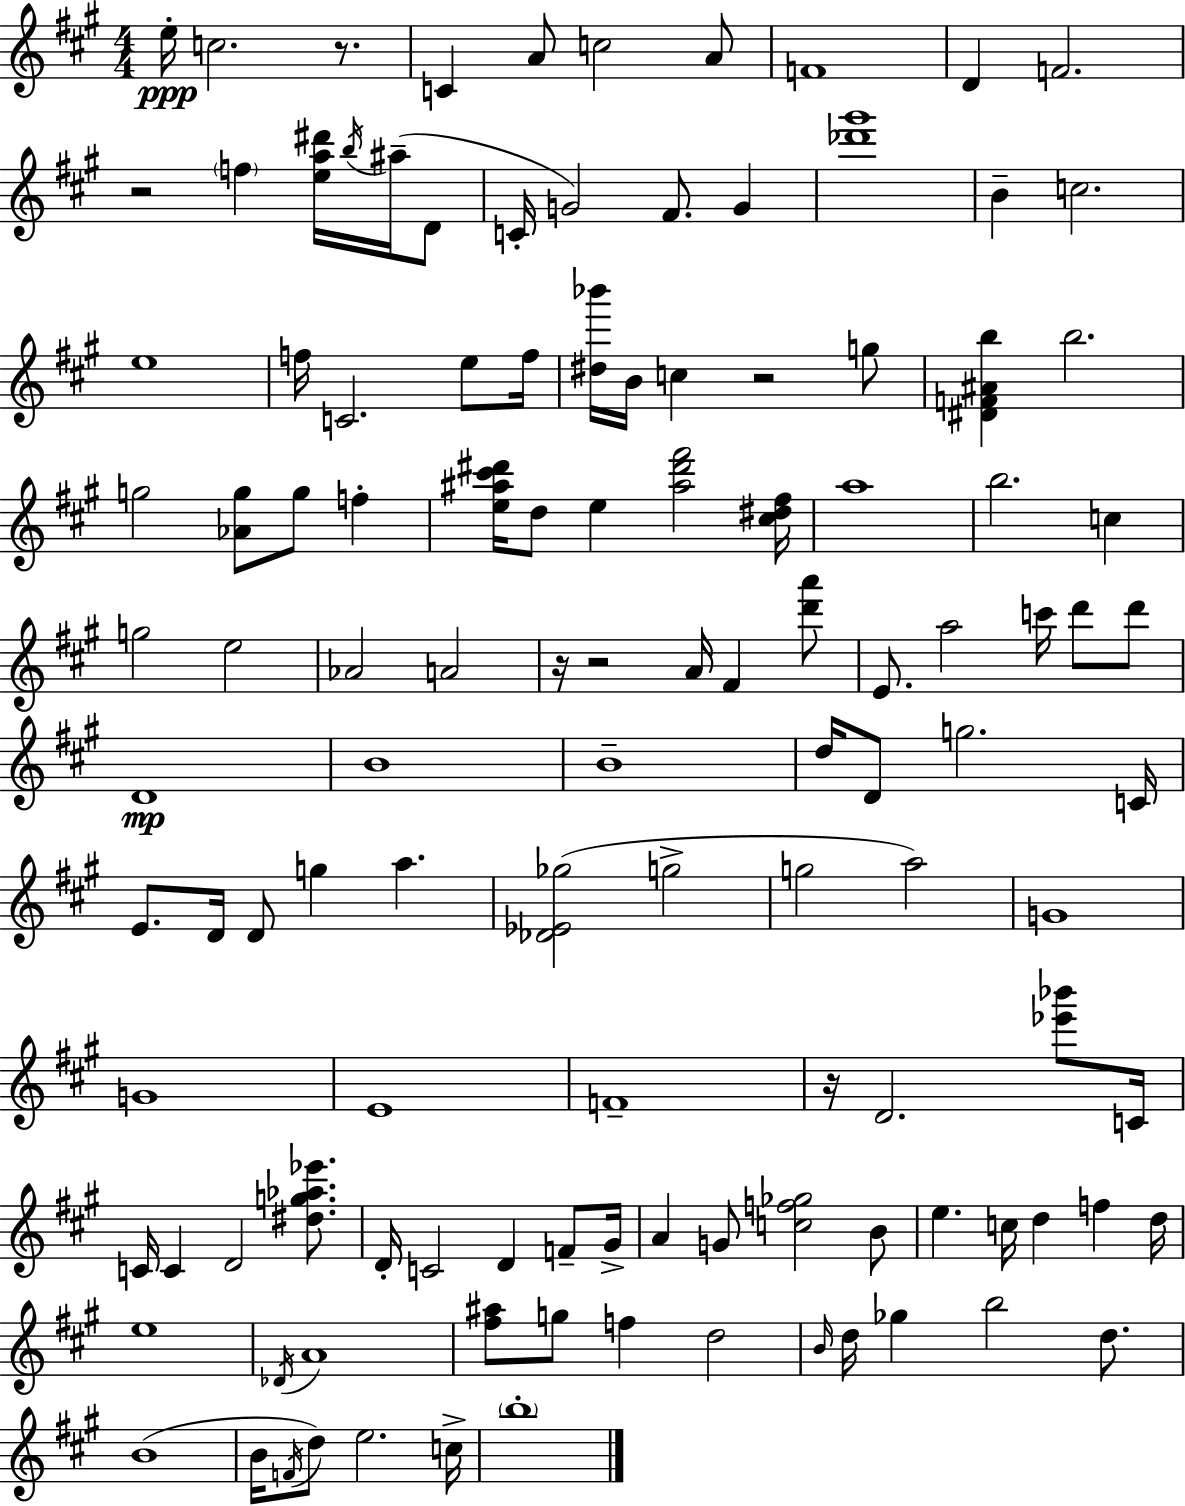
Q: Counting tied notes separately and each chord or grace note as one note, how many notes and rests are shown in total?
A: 122